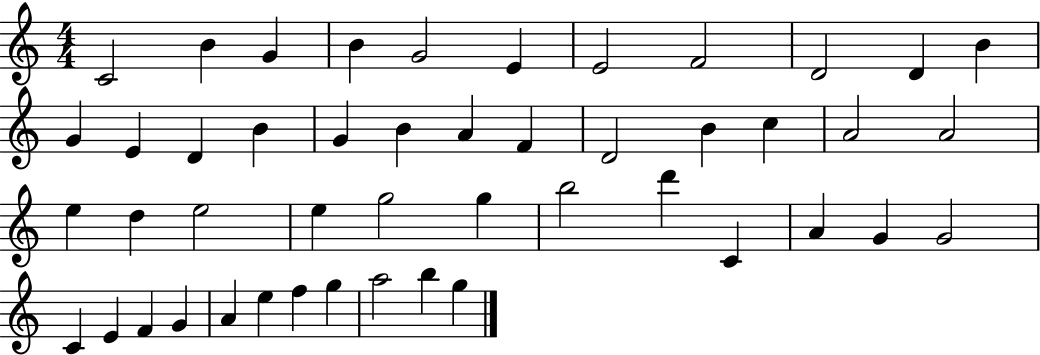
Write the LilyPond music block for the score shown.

{
  \clef treble
  \numericTimeSignature
  \time 4/4
  \key c \major
  c'2 b'4 g'4 | b'4 g'2 e'4 | e'2 f'2 | d'2 d'4 b'4 | \break g'4 e'4 d'4 b'4 | g'4 b'4 a'4 f'4 | d'2 b'4 c''4 | a'2 a'2 | \break e''4 d''4 e''2 | e''4 g''2 g''4 | b''2 d'''4 c'4 | a'4 g'4 g'2 | \break c'4 e'4 f'4 g'4 | a'4 e''4 f''4 g''4 | a''2 b''4 g''4 | \bar "|."
}